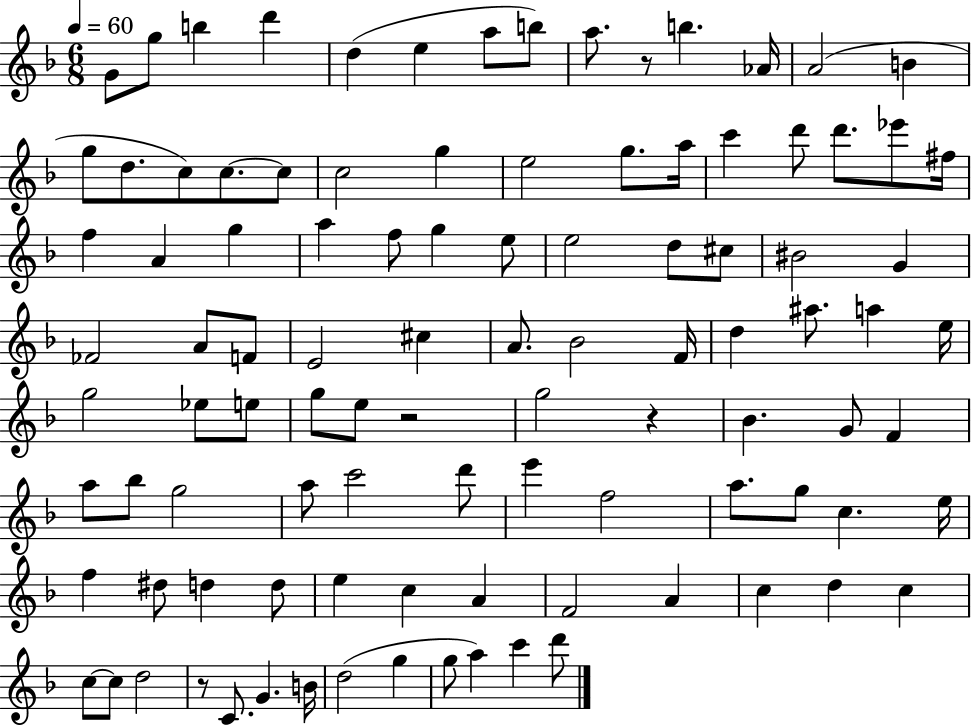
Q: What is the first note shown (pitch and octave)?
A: G4